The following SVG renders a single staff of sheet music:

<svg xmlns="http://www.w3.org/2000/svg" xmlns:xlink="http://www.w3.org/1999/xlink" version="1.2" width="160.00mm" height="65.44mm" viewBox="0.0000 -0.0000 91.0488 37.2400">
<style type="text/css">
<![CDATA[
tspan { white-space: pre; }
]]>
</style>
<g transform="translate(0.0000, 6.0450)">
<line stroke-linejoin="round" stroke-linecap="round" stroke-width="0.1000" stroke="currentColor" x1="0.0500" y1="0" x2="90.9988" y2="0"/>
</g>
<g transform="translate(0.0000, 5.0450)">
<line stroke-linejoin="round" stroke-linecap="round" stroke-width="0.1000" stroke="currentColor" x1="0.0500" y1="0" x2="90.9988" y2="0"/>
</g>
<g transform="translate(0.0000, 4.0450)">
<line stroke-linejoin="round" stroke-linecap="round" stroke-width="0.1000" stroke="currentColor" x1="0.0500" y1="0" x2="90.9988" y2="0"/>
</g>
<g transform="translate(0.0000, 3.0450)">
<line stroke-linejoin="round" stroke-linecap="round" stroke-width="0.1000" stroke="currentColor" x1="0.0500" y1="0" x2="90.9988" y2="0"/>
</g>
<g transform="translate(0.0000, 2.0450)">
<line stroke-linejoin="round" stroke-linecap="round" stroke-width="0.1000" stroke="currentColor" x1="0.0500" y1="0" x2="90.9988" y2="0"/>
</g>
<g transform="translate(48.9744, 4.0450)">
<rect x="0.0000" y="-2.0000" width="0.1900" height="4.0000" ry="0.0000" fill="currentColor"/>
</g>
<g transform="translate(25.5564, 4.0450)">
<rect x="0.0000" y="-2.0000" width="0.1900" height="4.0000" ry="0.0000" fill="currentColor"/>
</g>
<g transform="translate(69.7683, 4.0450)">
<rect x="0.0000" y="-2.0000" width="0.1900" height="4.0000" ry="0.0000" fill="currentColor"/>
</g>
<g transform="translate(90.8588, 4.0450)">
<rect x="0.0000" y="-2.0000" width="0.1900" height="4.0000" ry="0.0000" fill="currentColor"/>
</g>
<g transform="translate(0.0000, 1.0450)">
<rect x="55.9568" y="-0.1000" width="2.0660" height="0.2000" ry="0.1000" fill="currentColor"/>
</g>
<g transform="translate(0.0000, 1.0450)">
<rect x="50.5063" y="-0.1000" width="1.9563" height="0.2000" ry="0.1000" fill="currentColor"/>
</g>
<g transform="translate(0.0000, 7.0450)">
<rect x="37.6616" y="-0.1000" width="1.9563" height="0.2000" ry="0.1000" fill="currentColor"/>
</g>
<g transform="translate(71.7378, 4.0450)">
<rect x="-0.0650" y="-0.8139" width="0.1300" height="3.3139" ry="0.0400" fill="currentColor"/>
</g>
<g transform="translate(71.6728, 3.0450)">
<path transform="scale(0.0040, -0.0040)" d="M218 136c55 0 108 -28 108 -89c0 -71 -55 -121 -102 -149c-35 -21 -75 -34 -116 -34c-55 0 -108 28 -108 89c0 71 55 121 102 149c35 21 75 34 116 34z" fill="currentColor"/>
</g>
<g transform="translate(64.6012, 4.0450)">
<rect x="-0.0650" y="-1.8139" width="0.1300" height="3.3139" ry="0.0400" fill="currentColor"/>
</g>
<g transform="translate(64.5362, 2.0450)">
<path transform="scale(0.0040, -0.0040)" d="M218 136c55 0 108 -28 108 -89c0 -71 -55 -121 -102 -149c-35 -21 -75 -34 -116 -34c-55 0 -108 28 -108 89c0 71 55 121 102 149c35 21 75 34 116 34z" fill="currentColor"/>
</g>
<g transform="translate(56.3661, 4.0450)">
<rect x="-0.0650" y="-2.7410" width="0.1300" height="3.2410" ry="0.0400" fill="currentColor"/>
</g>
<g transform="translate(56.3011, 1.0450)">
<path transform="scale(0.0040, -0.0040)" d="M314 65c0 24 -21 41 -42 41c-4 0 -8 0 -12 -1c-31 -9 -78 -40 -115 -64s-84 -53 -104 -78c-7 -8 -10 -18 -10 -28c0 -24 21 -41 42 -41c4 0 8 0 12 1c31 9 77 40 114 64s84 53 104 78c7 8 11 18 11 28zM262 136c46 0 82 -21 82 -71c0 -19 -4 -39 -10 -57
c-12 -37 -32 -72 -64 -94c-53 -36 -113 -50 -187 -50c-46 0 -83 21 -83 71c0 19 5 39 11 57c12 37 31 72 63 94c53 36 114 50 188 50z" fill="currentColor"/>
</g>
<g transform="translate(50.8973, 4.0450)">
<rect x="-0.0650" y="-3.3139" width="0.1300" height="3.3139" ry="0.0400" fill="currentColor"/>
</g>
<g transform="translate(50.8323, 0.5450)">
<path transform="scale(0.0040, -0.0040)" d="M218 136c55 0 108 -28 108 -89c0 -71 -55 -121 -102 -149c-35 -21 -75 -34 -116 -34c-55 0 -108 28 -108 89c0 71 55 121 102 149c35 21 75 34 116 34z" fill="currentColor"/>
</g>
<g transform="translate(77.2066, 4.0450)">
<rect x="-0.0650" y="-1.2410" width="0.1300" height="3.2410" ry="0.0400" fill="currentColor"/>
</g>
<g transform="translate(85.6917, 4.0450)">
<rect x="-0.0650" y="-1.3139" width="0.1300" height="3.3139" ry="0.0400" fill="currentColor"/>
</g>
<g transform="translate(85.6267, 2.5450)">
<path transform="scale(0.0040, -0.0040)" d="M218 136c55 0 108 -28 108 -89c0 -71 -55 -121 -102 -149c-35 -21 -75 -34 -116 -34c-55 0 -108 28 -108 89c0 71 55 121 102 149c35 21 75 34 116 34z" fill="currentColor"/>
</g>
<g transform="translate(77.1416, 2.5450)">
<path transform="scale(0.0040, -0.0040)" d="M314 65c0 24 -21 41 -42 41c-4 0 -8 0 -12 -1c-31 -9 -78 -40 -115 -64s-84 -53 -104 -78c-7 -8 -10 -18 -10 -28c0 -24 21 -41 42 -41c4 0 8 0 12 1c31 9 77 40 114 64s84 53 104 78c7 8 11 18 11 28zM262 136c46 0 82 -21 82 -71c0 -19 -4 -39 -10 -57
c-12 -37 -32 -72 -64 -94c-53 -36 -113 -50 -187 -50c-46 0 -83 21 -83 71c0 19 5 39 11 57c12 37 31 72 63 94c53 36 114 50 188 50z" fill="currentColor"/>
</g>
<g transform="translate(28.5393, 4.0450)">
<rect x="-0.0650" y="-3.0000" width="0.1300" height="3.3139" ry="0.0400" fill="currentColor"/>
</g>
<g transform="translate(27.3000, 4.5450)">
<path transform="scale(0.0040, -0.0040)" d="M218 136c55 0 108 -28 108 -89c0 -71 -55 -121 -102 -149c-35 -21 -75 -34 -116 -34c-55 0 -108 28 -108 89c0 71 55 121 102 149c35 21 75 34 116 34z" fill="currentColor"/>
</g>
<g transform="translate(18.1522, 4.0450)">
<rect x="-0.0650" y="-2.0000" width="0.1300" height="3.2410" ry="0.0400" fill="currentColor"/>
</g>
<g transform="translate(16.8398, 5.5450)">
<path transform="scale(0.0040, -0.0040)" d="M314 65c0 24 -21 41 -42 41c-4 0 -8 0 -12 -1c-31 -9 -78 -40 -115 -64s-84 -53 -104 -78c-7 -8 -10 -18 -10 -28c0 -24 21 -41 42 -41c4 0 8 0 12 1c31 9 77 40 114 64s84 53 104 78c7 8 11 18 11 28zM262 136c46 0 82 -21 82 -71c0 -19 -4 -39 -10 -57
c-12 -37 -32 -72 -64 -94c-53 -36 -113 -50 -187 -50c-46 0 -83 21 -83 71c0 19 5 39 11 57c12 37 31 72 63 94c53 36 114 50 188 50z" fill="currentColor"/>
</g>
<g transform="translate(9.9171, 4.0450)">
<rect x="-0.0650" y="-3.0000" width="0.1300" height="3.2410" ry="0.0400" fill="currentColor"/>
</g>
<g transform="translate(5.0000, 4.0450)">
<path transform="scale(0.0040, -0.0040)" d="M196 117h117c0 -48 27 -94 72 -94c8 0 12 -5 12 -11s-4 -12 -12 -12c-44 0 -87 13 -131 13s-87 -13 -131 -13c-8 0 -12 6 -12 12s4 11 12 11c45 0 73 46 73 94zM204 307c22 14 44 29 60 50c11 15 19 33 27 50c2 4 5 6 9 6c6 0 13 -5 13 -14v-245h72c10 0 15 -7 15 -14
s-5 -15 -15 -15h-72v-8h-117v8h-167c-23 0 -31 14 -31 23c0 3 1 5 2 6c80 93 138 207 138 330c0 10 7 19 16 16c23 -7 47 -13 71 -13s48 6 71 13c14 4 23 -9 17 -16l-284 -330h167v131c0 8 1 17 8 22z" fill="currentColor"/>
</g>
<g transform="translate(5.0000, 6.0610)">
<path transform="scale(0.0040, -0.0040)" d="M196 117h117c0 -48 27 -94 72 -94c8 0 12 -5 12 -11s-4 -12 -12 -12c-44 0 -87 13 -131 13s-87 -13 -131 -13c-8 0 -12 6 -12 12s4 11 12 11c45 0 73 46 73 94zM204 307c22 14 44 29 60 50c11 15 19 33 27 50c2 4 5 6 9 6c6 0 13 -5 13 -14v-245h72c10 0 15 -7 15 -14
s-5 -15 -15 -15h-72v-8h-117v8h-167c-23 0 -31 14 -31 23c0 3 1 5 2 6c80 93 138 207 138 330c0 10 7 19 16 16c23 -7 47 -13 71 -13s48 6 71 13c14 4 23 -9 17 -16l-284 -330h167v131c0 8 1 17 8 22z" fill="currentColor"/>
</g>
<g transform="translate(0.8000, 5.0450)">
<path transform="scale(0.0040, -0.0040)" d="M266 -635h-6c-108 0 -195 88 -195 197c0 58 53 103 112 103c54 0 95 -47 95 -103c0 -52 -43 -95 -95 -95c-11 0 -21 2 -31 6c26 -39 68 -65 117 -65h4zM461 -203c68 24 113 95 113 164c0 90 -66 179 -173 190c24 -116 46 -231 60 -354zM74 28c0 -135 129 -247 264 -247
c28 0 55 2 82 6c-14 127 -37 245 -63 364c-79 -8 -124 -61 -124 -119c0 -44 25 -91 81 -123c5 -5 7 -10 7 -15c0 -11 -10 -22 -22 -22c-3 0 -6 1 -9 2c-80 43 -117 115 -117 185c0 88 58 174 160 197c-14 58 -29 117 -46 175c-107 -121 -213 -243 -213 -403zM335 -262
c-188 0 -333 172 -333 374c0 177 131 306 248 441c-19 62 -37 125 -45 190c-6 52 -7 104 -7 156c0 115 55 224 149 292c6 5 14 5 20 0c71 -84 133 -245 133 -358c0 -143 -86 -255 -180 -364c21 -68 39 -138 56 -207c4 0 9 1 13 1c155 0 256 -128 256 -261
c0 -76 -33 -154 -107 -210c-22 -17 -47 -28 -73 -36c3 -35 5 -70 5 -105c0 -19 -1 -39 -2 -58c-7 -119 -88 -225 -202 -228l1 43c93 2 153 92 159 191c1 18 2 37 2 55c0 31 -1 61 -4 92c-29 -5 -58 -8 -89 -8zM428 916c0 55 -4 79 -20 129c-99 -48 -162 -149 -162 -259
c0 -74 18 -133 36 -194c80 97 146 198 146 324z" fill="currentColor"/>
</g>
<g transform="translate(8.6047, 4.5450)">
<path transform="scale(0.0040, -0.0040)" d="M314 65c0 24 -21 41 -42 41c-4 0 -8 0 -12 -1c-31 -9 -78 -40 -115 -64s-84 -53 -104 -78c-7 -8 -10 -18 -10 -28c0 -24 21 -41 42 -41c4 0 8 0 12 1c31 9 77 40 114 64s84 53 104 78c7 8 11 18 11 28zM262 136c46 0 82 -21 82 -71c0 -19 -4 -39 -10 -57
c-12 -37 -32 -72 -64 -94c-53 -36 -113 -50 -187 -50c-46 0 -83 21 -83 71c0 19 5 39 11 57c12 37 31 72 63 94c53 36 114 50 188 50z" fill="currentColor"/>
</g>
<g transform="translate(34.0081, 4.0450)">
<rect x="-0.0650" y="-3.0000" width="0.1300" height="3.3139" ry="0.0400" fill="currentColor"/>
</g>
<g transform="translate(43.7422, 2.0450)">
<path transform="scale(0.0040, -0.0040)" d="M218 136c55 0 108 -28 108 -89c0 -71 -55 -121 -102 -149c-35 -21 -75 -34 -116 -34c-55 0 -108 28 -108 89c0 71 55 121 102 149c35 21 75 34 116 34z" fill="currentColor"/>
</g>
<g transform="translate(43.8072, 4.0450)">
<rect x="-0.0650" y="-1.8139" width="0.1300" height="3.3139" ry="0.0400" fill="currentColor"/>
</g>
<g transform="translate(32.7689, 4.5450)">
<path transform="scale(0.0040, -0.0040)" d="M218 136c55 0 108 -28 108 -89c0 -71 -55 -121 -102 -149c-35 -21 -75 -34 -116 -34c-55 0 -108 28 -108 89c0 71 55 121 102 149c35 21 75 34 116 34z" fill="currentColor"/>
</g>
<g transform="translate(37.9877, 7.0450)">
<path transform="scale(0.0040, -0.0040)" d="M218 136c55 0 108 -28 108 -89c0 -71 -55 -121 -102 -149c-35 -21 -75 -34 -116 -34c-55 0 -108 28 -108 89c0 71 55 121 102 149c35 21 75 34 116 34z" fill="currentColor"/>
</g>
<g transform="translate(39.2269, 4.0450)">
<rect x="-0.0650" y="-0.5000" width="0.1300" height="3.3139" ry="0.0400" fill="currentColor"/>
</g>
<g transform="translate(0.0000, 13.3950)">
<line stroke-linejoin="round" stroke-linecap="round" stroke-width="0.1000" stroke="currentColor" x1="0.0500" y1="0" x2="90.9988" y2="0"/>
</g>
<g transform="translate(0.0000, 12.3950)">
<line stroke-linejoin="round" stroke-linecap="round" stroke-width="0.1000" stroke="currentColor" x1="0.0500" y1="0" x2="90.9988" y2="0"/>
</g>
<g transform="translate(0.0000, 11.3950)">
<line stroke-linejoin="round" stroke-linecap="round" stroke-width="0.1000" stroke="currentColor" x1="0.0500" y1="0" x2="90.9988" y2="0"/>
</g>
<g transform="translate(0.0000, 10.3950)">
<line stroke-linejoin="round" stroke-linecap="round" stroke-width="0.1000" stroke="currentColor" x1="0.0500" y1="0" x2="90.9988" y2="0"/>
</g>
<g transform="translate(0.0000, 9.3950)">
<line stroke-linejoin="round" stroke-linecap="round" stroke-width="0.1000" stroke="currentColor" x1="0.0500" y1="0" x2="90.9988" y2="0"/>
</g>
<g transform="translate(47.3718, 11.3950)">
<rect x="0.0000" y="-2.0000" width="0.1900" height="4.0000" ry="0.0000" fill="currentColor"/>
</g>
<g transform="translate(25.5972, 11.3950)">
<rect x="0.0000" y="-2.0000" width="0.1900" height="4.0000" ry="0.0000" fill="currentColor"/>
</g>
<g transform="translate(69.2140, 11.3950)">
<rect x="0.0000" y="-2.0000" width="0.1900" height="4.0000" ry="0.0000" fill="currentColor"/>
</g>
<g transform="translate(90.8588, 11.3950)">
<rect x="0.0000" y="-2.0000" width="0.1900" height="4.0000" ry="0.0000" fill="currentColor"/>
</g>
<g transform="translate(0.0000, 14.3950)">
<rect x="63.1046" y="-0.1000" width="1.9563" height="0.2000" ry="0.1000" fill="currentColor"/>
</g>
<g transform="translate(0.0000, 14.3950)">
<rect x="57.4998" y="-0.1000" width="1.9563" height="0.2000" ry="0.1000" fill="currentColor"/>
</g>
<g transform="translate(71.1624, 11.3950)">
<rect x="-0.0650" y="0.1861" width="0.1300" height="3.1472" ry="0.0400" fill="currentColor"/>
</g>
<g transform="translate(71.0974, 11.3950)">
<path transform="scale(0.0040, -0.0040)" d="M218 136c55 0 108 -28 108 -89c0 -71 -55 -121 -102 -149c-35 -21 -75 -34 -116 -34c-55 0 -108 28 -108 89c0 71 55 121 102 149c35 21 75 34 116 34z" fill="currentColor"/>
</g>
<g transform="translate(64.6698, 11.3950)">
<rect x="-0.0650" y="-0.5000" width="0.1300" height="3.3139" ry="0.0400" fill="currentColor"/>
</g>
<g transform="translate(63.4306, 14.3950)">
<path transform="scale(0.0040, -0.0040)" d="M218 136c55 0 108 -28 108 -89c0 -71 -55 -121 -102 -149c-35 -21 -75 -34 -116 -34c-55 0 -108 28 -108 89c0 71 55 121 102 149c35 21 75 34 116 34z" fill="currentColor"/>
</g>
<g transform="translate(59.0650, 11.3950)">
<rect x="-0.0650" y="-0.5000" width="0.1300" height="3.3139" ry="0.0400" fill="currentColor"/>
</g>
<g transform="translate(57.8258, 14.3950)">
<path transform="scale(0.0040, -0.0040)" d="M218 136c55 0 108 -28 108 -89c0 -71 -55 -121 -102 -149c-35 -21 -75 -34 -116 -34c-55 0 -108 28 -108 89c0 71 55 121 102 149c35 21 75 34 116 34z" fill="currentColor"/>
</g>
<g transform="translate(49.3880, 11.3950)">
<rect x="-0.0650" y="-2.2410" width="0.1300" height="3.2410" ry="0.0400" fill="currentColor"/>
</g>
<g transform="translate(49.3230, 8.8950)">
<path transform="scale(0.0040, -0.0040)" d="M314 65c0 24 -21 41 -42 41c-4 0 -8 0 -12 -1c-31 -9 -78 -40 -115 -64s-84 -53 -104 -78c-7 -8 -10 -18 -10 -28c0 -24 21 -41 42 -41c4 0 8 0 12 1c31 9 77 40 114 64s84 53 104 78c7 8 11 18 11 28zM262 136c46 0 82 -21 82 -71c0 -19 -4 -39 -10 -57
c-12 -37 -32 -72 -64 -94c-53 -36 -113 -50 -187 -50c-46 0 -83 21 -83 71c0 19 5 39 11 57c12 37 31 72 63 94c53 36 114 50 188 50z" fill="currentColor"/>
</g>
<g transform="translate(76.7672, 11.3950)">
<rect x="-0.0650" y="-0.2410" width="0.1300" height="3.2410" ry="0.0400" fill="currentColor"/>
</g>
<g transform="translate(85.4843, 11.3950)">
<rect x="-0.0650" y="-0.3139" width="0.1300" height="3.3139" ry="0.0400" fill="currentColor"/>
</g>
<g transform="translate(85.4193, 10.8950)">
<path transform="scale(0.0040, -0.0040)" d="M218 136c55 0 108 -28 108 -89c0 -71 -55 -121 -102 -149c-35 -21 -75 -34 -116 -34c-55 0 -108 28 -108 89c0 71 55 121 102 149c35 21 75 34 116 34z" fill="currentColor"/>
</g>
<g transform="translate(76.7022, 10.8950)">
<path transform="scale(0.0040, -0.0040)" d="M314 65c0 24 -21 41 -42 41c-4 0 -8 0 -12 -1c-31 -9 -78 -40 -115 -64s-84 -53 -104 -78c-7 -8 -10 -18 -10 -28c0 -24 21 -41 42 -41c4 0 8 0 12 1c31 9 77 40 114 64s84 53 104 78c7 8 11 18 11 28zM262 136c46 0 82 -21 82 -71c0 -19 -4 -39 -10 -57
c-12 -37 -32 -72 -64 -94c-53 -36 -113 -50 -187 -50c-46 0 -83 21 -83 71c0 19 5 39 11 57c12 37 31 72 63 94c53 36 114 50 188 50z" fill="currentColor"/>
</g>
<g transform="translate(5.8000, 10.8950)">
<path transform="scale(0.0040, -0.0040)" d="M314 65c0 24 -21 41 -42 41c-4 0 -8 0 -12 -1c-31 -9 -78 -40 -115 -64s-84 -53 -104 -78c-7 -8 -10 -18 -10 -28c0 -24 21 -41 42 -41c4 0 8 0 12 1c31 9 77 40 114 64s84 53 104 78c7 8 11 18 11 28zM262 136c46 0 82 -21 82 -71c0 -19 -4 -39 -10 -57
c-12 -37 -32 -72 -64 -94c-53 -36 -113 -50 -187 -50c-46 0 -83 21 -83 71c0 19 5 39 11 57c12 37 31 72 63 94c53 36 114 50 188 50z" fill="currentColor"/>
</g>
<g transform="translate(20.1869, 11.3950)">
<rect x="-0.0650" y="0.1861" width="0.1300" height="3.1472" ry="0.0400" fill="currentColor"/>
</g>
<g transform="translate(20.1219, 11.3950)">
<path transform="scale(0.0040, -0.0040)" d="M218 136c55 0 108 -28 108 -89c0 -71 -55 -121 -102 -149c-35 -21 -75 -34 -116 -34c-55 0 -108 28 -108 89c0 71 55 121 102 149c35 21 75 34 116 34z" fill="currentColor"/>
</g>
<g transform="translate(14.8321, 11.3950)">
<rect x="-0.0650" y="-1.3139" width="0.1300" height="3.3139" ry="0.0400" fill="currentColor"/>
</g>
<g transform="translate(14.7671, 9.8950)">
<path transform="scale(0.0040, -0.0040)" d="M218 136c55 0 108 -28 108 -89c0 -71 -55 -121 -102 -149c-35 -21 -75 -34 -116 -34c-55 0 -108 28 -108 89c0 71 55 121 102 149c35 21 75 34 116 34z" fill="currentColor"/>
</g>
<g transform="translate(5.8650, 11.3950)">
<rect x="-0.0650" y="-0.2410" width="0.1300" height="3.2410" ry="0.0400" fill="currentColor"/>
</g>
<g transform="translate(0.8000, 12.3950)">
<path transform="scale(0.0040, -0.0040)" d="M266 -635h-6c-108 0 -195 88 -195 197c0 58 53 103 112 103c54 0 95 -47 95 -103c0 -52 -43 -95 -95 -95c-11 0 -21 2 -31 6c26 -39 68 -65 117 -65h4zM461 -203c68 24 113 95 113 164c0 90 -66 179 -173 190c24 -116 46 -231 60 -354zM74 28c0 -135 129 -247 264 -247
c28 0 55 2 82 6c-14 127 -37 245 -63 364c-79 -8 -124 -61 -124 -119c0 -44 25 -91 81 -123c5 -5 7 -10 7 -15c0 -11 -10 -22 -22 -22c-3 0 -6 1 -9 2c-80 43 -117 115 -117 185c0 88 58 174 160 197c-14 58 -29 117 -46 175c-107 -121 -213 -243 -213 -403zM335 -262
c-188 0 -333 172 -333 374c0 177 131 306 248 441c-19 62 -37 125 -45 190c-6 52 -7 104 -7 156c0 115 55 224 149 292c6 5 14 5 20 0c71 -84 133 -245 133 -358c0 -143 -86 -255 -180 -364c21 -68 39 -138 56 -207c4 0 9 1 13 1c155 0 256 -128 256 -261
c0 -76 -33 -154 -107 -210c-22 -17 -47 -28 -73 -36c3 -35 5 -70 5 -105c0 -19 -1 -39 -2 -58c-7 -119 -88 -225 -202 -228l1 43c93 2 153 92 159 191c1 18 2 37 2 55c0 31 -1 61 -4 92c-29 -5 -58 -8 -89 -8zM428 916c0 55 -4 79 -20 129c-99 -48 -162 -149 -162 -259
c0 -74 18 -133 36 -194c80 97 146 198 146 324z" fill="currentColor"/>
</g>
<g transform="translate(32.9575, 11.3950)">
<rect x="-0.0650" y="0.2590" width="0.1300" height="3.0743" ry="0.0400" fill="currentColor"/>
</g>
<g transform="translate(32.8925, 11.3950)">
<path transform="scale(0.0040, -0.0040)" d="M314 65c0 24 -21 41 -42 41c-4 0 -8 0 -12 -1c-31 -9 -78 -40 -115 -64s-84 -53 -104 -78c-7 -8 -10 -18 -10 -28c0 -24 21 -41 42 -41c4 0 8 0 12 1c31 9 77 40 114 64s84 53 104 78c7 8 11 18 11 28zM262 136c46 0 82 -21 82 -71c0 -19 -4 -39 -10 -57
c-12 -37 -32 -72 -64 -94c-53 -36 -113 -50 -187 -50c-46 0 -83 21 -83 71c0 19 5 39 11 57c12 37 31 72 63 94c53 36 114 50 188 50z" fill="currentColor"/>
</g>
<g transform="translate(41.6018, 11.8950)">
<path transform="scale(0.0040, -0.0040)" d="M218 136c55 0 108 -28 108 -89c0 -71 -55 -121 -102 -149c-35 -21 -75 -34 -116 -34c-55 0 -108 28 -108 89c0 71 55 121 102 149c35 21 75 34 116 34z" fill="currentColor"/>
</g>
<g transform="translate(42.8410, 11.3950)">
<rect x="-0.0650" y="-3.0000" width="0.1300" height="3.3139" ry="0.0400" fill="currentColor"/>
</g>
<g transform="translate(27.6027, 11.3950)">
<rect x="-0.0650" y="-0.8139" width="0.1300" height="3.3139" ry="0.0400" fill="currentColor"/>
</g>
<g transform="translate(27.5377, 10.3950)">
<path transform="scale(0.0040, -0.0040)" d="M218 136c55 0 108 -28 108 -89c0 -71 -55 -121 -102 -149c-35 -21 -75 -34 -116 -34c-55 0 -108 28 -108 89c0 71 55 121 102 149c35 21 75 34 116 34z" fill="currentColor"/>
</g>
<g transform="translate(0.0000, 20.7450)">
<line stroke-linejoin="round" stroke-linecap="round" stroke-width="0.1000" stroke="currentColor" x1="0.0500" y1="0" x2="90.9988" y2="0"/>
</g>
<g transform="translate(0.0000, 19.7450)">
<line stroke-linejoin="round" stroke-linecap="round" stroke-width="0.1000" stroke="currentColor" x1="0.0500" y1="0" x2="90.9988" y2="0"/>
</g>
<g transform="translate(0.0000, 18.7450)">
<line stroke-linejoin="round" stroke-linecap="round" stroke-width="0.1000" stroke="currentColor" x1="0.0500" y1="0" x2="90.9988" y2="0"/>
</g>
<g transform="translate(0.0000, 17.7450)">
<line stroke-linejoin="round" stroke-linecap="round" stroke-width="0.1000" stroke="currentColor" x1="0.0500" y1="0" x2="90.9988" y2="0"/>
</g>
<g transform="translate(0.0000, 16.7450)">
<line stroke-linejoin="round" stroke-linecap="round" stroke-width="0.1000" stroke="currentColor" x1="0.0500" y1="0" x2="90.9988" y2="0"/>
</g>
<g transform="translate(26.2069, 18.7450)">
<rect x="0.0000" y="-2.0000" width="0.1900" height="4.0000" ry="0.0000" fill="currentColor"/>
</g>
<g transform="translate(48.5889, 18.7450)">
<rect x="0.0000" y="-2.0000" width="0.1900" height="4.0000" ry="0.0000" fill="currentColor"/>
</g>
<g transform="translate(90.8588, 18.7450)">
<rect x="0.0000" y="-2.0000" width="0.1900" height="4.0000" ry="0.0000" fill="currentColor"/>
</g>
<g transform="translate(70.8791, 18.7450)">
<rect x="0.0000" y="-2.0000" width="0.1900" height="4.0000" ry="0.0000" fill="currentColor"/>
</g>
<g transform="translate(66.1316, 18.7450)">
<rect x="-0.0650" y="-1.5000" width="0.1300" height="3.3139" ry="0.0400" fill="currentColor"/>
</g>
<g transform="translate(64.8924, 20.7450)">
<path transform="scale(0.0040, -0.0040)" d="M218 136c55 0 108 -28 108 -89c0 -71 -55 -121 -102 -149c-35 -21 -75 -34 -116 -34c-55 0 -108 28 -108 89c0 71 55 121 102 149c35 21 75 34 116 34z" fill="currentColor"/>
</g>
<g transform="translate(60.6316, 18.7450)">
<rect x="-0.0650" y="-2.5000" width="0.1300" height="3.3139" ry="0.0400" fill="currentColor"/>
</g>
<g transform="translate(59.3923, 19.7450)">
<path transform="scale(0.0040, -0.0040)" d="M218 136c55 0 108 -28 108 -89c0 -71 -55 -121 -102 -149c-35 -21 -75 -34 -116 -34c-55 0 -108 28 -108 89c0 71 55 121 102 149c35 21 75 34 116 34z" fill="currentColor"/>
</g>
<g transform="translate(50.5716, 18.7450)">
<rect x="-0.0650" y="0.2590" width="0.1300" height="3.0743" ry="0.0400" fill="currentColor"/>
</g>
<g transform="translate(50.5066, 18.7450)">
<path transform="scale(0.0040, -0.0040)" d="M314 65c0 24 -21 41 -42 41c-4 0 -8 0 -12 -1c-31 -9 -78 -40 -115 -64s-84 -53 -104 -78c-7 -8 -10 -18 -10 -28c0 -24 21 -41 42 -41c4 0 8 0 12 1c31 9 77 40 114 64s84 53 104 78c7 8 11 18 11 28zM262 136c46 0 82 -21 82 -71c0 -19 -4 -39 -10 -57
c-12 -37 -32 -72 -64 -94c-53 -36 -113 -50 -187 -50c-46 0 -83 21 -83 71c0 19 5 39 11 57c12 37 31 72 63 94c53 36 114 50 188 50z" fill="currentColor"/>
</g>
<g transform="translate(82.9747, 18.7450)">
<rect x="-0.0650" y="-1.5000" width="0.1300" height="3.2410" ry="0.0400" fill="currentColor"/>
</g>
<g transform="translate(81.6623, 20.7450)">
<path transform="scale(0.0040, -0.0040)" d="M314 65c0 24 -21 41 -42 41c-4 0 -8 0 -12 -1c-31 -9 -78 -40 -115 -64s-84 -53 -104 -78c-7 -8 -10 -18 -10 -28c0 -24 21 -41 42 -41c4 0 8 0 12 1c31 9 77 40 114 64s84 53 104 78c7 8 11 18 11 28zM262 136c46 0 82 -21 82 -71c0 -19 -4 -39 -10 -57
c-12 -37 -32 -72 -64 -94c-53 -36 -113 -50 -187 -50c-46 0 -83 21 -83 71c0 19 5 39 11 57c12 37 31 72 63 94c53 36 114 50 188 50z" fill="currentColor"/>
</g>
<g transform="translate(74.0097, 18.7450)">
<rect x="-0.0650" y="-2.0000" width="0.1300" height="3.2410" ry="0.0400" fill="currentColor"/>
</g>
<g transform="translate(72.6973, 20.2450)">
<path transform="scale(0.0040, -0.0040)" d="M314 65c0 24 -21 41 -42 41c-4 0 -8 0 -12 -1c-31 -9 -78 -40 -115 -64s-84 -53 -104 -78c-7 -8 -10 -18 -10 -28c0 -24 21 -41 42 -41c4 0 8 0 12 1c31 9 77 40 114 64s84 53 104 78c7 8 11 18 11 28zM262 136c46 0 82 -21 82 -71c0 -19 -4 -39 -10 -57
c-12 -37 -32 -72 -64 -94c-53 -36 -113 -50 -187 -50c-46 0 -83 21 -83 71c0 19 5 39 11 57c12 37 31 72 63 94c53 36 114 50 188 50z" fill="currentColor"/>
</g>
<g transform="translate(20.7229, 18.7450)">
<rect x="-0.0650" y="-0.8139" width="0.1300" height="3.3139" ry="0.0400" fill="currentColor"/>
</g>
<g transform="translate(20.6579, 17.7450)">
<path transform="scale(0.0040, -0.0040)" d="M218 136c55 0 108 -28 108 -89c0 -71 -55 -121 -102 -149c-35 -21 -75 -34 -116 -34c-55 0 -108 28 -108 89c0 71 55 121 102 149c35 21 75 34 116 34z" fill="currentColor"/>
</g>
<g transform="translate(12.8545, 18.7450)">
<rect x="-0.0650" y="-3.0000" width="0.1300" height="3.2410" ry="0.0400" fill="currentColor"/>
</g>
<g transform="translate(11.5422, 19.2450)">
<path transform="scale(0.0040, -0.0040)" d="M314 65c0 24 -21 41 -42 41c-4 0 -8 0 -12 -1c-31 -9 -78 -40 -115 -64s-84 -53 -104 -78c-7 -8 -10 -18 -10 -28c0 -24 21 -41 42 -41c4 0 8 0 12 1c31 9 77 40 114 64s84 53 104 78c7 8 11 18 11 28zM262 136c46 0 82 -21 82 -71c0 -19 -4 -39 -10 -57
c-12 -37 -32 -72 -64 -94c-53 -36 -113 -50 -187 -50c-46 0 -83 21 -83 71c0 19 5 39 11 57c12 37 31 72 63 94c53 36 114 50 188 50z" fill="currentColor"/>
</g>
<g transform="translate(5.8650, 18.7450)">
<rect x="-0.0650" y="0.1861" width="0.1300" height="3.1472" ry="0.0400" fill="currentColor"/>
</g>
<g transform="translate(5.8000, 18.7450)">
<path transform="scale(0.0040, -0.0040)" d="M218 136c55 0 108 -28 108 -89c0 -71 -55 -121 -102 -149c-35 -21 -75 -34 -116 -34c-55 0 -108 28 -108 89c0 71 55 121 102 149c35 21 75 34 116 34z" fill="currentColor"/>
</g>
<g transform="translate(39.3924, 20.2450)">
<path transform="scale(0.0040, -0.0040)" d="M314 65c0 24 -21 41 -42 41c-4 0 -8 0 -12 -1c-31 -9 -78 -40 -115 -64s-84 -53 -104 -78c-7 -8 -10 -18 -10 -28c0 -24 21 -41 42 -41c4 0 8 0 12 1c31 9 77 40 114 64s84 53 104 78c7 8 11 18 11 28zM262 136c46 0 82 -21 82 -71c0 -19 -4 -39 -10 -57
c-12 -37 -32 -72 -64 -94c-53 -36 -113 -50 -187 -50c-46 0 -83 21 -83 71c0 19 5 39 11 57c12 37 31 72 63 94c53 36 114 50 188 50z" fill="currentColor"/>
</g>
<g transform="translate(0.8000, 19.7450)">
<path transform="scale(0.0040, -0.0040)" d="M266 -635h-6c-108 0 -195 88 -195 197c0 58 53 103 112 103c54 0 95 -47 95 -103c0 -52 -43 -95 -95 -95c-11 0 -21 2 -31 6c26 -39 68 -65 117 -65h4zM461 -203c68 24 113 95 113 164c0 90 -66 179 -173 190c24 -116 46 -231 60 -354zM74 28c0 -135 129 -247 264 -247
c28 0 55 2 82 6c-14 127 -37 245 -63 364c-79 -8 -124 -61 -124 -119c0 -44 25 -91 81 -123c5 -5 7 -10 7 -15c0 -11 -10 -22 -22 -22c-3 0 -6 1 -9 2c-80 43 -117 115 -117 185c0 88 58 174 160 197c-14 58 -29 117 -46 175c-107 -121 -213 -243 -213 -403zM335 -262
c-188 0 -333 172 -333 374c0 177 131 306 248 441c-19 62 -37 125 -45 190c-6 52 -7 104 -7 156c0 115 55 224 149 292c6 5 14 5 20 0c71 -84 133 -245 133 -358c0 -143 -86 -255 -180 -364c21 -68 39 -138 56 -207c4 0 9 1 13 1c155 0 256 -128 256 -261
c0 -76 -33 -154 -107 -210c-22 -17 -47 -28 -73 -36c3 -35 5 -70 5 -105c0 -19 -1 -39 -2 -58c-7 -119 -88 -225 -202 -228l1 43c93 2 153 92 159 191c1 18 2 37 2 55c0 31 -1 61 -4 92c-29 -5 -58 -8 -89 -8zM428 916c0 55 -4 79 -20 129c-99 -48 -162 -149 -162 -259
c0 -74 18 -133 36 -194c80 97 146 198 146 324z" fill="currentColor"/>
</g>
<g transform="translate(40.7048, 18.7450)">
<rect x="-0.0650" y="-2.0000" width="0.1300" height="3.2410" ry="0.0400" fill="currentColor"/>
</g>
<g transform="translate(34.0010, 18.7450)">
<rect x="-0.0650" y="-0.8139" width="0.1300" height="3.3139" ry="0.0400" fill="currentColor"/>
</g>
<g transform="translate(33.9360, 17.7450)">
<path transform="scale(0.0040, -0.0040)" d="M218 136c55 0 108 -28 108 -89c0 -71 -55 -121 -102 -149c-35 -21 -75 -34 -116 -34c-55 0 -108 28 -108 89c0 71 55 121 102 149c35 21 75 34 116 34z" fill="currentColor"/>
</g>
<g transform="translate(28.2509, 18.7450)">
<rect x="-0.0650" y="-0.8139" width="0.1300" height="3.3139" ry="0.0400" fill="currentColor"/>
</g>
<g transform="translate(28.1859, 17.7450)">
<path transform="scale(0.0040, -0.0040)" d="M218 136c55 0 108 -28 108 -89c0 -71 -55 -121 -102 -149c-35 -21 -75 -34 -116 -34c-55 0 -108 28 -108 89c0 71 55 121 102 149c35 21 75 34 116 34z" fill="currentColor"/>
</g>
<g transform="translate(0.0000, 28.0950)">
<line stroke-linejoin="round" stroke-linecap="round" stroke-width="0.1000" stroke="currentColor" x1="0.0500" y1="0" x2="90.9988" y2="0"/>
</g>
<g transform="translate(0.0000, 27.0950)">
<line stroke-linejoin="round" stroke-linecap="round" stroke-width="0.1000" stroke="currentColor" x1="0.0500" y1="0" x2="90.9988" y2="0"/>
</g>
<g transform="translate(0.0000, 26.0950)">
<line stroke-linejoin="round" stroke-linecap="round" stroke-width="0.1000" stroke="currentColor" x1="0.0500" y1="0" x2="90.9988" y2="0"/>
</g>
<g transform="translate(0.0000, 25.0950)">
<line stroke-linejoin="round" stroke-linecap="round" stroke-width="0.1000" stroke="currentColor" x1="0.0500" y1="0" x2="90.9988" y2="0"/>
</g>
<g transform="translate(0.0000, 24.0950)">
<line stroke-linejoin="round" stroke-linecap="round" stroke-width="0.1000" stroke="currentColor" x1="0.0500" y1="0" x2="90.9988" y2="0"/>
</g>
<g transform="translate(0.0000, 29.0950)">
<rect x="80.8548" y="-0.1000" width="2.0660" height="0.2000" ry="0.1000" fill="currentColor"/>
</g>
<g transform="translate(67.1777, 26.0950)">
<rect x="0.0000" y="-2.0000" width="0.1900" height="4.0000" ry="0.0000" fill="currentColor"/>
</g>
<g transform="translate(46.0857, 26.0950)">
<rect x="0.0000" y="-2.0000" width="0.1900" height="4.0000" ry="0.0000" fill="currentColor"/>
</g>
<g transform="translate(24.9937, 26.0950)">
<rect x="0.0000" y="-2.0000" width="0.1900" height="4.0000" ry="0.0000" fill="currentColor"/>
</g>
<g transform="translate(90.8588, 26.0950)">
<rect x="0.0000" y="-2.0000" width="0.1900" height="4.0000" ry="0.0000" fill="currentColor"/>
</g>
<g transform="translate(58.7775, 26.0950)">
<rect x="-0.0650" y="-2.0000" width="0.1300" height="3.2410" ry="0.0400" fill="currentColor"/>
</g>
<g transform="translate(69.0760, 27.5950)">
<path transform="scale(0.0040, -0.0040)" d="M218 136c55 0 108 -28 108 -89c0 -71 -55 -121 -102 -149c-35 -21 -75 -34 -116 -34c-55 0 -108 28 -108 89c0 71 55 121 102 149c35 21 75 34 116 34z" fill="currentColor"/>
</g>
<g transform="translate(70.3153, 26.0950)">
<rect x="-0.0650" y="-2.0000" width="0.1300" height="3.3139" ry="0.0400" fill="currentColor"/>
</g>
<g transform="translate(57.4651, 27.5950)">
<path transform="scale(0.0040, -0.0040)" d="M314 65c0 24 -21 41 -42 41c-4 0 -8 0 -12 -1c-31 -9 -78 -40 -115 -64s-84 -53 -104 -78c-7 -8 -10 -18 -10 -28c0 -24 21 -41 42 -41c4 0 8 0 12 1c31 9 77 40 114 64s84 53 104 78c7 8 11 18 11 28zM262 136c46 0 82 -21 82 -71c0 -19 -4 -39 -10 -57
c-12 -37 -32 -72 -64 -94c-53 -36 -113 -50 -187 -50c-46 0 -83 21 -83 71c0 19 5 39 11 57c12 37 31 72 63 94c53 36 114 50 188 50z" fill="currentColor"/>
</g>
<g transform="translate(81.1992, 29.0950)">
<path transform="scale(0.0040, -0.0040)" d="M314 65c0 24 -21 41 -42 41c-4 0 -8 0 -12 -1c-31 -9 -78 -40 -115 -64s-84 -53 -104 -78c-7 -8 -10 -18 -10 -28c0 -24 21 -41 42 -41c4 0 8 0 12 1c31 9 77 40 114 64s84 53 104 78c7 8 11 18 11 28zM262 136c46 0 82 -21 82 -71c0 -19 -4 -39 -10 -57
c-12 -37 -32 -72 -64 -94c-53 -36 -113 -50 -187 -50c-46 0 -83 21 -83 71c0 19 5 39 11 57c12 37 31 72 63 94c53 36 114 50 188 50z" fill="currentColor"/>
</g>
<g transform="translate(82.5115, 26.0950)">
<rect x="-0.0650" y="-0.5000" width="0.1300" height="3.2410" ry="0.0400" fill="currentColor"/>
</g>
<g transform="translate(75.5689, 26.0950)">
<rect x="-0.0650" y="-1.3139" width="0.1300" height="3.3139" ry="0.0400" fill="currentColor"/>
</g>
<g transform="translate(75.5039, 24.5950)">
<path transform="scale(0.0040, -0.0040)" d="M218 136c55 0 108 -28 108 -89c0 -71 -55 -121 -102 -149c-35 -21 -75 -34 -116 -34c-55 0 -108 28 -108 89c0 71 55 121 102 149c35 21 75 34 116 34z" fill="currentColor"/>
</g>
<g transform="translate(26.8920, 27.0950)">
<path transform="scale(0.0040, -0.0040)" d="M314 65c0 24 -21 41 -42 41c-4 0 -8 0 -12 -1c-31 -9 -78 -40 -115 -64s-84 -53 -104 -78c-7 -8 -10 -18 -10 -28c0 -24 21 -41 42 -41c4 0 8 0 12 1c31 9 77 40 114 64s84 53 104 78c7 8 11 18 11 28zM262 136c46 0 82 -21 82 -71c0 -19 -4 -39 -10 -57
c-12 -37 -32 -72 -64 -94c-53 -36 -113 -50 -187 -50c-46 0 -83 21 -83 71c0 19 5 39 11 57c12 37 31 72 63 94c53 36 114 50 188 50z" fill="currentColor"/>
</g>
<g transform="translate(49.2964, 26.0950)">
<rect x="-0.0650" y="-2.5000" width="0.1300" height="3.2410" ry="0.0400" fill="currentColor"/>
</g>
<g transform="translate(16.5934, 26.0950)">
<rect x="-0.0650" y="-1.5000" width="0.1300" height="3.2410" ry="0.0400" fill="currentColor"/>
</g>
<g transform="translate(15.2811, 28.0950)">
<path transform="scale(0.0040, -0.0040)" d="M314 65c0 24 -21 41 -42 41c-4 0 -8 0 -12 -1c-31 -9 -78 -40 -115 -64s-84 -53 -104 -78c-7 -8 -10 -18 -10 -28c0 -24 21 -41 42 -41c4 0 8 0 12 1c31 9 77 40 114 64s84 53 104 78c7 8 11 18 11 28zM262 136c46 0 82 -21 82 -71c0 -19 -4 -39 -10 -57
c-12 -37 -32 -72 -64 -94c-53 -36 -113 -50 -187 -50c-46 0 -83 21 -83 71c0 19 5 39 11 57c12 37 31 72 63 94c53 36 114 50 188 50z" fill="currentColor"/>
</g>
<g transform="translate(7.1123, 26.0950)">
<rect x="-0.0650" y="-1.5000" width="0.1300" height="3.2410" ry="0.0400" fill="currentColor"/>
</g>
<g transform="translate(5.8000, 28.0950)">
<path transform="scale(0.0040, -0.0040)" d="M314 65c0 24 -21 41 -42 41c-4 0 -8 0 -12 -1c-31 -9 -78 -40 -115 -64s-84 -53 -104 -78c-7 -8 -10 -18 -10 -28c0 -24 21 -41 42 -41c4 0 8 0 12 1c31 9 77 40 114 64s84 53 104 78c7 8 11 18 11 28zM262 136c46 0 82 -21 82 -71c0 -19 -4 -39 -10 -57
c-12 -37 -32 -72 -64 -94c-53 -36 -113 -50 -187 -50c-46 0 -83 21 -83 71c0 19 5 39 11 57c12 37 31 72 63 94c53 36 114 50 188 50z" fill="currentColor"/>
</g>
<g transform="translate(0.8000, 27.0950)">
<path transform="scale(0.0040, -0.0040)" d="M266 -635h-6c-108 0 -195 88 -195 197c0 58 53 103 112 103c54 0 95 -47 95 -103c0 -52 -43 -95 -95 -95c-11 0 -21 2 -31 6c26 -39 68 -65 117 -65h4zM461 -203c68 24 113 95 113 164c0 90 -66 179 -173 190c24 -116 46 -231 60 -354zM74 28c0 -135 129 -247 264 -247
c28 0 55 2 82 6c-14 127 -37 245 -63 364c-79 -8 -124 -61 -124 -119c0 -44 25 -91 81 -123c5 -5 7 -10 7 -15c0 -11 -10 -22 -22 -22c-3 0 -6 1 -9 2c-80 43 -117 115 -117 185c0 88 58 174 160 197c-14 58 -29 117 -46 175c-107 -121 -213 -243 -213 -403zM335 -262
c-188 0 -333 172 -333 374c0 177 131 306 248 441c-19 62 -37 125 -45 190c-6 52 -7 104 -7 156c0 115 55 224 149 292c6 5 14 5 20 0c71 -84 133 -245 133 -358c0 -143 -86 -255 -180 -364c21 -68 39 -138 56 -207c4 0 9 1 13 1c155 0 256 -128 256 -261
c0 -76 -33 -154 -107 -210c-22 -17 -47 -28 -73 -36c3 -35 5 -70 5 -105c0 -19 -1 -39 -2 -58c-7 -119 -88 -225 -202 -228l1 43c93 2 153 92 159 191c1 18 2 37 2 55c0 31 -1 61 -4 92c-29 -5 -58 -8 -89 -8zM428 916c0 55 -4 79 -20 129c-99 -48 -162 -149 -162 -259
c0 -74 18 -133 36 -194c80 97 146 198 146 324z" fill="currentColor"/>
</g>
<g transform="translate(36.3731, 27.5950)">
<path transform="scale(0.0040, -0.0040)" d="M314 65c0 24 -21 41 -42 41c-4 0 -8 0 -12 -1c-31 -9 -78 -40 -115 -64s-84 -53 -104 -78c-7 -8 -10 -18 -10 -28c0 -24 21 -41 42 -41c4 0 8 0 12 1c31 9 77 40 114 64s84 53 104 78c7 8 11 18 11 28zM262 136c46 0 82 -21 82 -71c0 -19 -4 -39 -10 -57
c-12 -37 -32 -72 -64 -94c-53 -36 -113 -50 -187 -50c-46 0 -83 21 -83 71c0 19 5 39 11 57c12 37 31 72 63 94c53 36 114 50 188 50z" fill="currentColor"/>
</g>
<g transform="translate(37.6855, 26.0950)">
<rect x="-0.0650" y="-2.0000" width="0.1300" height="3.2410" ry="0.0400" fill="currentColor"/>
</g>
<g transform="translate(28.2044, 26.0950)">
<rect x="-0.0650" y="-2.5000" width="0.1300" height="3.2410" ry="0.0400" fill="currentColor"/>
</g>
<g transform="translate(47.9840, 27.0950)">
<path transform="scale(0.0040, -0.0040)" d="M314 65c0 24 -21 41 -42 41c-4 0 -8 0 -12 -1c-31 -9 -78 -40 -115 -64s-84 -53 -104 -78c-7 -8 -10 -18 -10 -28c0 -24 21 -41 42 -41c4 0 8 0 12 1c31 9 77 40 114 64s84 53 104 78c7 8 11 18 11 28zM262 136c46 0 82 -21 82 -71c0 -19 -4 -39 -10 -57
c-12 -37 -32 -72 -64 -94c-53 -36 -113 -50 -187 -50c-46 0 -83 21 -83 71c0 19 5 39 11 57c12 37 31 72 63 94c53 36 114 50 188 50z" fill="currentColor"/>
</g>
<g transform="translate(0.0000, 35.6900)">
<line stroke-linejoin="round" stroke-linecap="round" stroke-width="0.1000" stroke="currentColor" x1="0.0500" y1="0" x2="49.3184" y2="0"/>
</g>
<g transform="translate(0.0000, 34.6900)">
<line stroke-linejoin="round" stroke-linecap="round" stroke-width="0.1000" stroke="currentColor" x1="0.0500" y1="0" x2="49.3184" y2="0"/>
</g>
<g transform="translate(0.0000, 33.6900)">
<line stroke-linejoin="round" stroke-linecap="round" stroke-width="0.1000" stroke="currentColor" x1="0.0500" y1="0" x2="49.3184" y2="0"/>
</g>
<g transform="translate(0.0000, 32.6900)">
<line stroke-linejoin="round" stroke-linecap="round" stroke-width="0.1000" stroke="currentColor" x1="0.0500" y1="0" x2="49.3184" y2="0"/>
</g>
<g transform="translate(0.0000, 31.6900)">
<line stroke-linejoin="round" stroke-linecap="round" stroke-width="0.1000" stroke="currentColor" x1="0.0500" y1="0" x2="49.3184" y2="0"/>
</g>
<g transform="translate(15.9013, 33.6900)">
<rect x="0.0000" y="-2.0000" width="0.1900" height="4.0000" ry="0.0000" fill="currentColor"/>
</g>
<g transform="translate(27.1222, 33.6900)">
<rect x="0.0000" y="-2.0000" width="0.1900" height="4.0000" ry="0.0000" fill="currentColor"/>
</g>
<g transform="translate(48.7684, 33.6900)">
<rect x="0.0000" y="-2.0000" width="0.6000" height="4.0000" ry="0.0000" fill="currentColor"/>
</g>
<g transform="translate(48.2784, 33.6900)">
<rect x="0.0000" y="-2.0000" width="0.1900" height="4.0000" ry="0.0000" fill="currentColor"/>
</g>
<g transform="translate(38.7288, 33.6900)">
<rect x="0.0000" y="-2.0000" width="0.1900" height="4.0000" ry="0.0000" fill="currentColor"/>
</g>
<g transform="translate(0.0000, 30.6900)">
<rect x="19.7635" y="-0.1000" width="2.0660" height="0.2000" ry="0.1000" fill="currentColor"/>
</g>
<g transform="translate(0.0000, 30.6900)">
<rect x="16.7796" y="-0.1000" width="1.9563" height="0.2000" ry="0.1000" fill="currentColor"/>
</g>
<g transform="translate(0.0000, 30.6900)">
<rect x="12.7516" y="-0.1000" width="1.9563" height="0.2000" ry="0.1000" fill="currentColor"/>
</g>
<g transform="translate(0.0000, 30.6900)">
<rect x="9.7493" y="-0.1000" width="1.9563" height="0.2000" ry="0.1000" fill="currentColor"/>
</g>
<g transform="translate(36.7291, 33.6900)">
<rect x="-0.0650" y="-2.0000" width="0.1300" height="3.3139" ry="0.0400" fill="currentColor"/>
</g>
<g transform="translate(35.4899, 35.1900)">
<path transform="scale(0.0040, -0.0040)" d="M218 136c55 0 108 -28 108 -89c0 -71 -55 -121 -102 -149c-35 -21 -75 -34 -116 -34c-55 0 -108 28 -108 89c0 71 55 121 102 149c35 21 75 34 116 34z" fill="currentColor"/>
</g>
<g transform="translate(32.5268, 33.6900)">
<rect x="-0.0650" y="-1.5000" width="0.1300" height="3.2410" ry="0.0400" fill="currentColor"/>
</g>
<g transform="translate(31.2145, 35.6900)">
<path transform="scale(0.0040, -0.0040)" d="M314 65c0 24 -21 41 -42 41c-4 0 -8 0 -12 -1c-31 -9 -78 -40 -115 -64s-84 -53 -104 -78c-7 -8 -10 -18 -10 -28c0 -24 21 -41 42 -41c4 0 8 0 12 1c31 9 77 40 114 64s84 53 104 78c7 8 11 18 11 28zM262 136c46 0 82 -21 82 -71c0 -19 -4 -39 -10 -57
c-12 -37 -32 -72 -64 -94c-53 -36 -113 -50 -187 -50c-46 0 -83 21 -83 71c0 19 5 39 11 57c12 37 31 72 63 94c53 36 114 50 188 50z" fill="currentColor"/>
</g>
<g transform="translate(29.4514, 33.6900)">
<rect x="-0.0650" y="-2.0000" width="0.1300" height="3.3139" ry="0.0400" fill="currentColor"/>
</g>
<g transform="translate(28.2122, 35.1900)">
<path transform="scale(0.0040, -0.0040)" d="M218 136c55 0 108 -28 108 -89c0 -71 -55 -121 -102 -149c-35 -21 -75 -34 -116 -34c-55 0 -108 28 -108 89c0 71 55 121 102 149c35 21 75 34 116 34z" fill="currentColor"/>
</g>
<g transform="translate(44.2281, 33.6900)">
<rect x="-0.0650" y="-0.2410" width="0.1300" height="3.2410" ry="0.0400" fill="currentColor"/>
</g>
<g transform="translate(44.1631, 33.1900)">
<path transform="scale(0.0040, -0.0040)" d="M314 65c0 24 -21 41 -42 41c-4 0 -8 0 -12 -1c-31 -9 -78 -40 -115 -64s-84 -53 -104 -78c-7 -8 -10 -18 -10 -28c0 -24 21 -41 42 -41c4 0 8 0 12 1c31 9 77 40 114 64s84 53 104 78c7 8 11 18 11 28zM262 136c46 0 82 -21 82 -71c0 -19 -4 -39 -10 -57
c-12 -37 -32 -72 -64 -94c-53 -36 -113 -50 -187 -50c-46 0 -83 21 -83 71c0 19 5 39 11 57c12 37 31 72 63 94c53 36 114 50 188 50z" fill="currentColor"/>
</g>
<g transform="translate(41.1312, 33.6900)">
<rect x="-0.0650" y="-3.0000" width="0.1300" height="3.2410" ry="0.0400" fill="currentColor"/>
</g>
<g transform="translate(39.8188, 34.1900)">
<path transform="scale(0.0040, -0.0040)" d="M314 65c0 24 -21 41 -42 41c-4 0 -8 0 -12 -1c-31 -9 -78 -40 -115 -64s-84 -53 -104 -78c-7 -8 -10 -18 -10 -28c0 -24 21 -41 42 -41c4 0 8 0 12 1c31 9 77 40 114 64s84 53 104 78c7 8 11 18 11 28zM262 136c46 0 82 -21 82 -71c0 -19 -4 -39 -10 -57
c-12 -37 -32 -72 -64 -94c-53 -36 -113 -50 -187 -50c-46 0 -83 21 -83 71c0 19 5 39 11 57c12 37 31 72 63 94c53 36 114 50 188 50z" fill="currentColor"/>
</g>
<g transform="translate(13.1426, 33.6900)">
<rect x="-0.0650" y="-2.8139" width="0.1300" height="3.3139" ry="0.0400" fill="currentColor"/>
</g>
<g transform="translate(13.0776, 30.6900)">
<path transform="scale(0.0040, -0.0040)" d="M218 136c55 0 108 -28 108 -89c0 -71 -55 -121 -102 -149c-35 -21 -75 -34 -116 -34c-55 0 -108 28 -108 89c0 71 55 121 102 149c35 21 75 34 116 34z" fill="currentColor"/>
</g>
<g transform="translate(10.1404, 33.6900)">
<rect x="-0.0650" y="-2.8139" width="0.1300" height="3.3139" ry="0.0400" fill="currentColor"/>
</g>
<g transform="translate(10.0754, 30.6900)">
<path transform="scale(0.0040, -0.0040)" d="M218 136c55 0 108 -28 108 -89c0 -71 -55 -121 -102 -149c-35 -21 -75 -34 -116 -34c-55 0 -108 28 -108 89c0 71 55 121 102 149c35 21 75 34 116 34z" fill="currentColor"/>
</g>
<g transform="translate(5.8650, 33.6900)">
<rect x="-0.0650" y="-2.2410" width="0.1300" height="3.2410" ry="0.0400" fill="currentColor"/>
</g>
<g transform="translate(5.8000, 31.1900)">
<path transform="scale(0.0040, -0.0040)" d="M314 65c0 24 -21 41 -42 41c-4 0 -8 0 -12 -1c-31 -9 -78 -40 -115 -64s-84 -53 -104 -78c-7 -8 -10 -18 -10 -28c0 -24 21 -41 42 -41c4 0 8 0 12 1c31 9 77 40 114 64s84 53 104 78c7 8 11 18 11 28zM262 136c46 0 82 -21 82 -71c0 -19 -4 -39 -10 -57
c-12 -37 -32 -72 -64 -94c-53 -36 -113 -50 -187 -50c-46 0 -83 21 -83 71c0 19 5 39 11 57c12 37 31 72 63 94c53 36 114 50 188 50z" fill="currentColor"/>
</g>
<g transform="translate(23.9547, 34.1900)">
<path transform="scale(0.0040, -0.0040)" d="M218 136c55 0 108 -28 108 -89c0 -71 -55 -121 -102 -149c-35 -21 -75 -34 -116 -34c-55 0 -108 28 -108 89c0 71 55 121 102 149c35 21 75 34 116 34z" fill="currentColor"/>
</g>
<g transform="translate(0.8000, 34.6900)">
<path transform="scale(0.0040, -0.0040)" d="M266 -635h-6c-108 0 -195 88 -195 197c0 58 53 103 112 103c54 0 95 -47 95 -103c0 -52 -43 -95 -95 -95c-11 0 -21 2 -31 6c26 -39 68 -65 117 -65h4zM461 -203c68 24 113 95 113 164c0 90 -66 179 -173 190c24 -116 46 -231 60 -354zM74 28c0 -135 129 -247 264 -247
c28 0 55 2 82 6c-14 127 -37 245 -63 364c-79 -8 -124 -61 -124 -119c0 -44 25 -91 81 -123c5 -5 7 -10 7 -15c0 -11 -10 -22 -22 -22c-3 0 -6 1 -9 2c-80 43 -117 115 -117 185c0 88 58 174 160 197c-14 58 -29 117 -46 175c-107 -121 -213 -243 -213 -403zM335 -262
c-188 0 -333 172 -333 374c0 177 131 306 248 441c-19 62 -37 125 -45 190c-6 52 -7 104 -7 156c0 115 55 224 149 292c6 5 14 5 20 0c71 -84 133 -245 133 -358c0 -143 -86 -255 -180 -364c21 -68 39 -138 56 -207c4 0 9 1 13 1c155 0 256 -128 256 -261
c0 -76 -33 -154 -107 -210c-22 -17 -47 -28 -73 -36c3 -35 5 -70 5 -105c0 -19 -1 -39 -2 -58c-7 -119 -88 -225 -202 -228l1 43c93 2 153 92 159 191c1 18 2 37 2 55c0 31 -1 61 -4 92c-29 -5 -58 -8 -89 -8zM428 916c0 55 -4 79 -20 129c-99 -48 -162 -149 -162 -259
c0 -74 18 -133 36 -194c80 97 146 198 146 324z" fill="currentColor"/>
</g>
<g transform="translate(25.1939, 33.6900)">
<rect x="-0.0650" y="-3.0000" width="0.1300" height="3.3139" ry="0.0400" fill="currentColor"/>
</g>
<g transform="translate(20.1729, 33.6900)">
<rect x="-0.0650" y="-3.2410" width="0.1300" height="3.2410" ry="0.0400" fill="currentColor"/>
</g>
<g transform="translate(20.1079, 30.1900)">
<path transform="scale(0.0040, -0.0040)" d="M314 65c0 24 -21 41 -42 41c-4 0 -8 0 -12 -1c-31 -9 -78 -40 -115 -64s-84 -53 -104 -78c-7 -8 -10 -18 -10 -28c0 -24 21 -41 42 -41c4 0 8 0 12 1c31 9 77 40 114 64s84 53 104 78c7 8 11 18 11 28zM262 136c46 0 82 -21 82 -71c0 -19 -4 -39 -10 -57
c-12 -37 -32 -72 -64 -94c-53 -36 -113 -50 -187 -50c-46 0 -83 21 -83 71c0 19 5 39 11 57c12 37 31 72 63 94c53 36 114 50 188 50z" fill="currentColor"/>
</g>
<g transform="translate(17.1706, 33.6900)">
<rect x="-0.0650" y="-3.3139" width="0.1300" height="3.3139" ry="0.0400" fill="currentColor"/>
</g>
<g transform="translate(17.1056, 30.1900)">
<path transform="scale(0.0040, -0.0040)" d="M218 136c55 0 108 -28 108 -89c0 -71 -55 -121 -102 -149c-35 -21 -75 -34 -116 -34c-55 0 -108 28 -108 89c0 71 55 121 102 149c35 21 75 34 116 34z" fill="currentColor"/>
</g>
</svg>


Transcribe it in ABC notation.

X:1
T:
M:4/4
L:1/8
K:C
A4 F4 | A2 A2 C2 f2 | b2 a4 f2 | d2 e4 e2 |
c4 e2 B2 | d2 B4 A2 | g4 C2 C2 | B2 c4 c2 |
B2 A4 d2 | d2 d2 F4 | B4 G2 E2 | F4 E4 |
E4 E4 | G4 F4 | G4 F4 | F2 e2 C4 |
g4 a2 a2 | b2 b4 A2 | F2 E4 F2 | A4 c4 |]